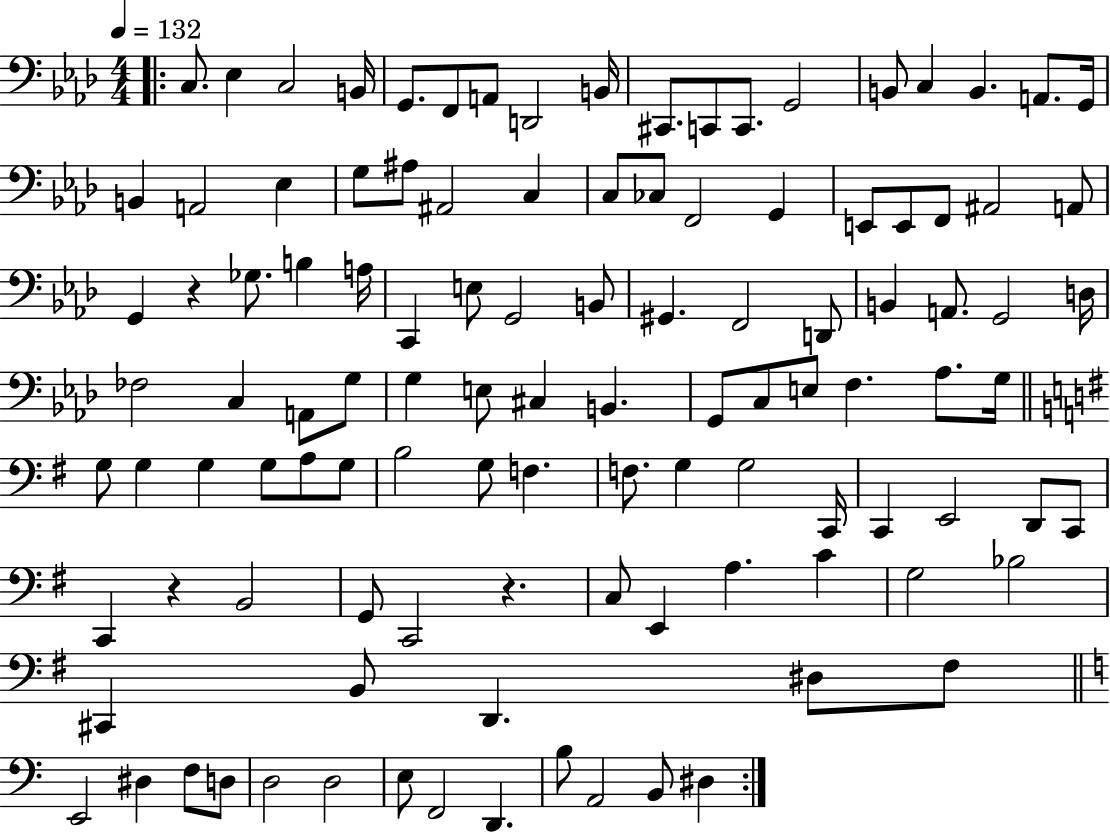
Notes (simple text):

C3/e. Eb3/q C3/h B2/s G2/e. F2/e A2/e D2/h B2/s C#2/e. C2/e C2/e. G2/h B2/e C3/q B2/q. A2/e. G2/s B2/q A2/h Eb3/q G3/e A#3/e A#2/h C3/q C3/e Cb3/e F2/h G2/q E2/e E2/e F2/e A#2/h A2/e G2/q R/q Gb3/e. B3/q A3/s C2/q E3/e G2/h B2/e G#2/q. F2/h D2/e B2/q A2/e. G2/h D3/s Fb3/h C3/q A2/e G3/e G3/q E3/e C#3/q B2/q. G2/e C3/e E3/e F3/q. Ab3/e. G3/s G3/e G3/q G3/q G3/e A3/e G3/e B3/h G3/e F3/q. F3/e. G3/q G3/h C2/s C2/q E2/h D2/e C2/e C2/q R/q B2/h G2/e C2/h R/q. C3/e E2/q A3/q. C4/q G3/h Bb3/h C#2/q B2/e D2/q. D#3/e F#3/e E2/h D#3/q F3/e D3/e D3/h D3/h E3/e F2/h D2/q. B3/e A2/h B2/e D#3/q